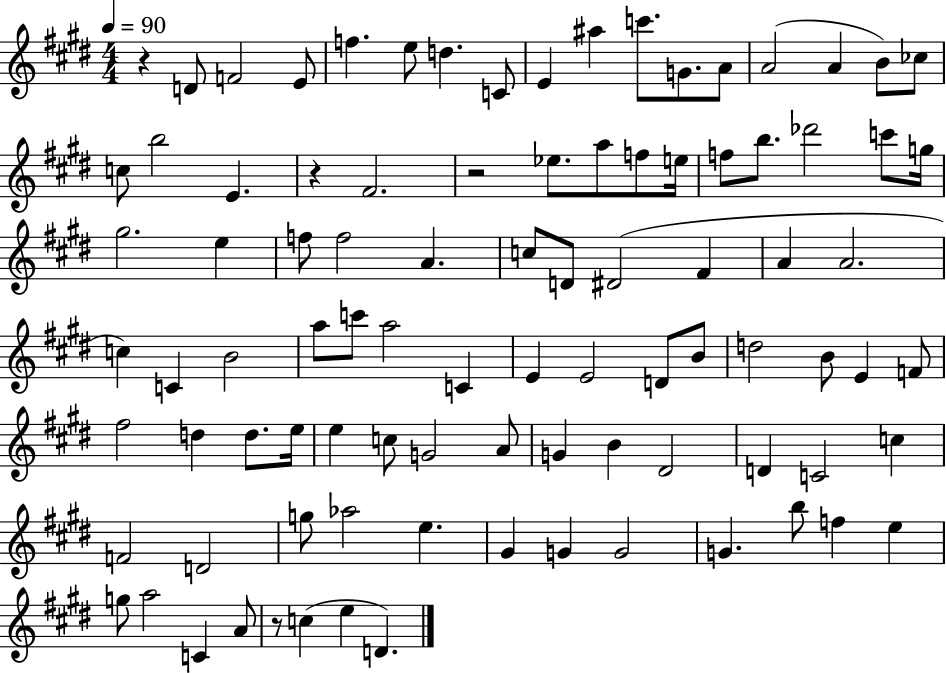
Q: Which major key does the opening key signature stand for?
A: E major